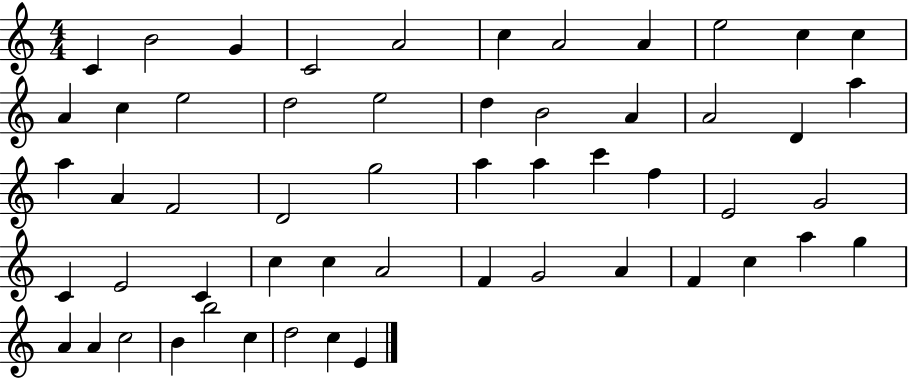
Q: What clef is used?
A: treble